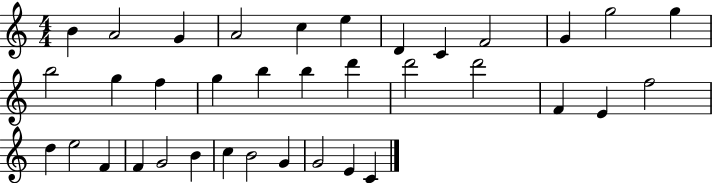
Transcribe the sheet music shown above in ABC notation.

X:1
T:
M:4/4
L:1/8
K:C
B2 A4 G2 | A4 c2 e2 | D2 C2 F4 | G2 g4 g2 |
b4 g2 f2 | g2 b2 b2 d'2 | d'4 d'4 | F2 E2 f4 |
d2 e4 F2 | F2 G4 B2 | c2 B4 G2 | G4 E2 C2 |]